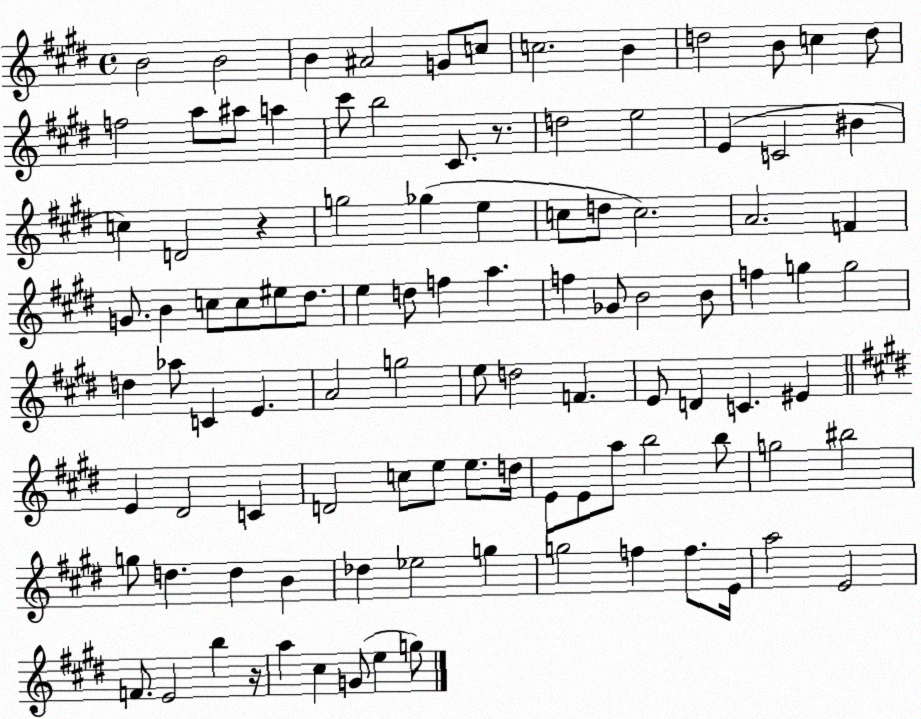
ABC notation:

X:1
T:
M:C
L:1/8
K:E
B4 B4 | B2 ^A4 =G =c | =c6 B2 | =d4 B =c2 =d |
=f4 a ^a =a2 | c' b4 C3/2 z3/2 | =d4 e4 | (E2 =C4 ^B2 |
=c2) =D4 z2 | =g4 (_g2 e2 | =c =d =c6) | A6 =F2 |
=G3/2 B2 =c =c ^e d3/2 | e2 =d =f2 a3 | =f2 _G B4 B | =f2 =g2 =g4 |
=d2 _a =C2 E3 | A4 =g4 | e =d4 =F3 | E =D2 =C3 ^E2 ||
K:E
E2 D4 =C2 | =D4 =c e e3/2 =d/2 | E E a b4 b | =g4 ^b4 |
=g =d3 =d2 B2 | _d2 _e4 =g2 | =g4 =f2 =f3/2 E/2 | a4 E4 |
=F3/2 E4 b2 z/2 | a2 c2 (=G e2 =g) |]